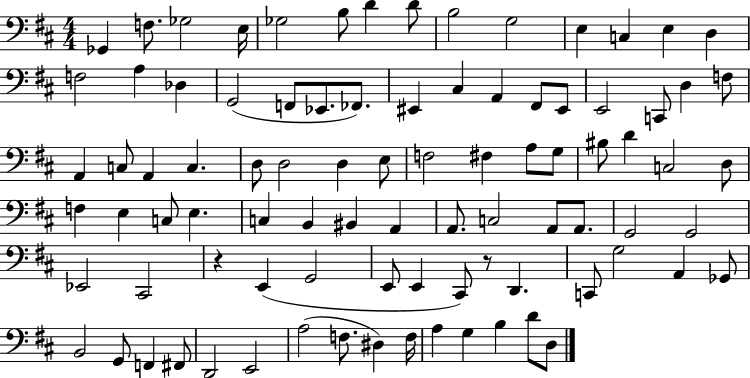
Gb2/q F3/e. Gb3/h E3/s Gb3/h B3/e D4/q D4/e B3/h G3/h E3/q C3/q E3/q D3/q F3/h A3/q Db3/q G2/h F2/e Eb2/e. Fb2/e. E#2/q C#3/q A2/q F#2/e E#2/e E2/h C2/e D3/q F3/e A2/q C3/e A2/q C3/q. D3/e D3/h D3/q E3/e F3/h F#3/q A3/e G3/e B#3/e D4/q C3/h D3/e F3/q E3/q C3/e E3/q. C3/q B2/q B#2/q A2/q A2/e. C3/h A2/e A2/e. G2/h G2/h Eb2/h C#2/h R/q E2/q G2/h E2/e E2/q C#2/e R/e D2/q. C2/e G3/h A2/q Gb2/e B2/h G2/e F2/q F#2/e D2/h E2/h A3/h F3/e. D#3/q F3/s A3/q G3/q B3/q D4/e D3/e